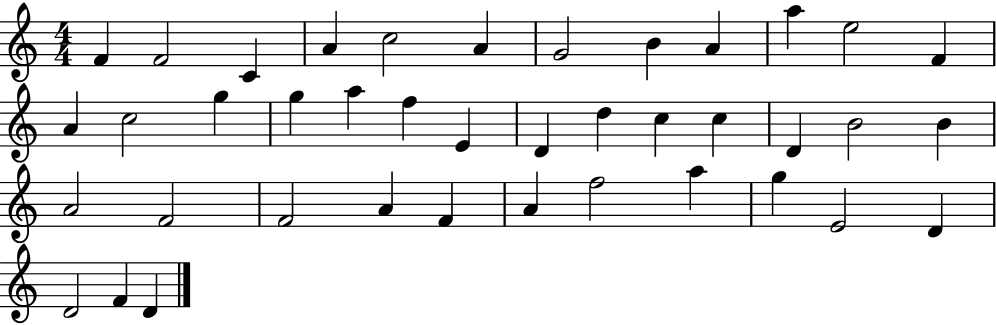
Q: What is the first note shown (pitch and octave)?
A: F4